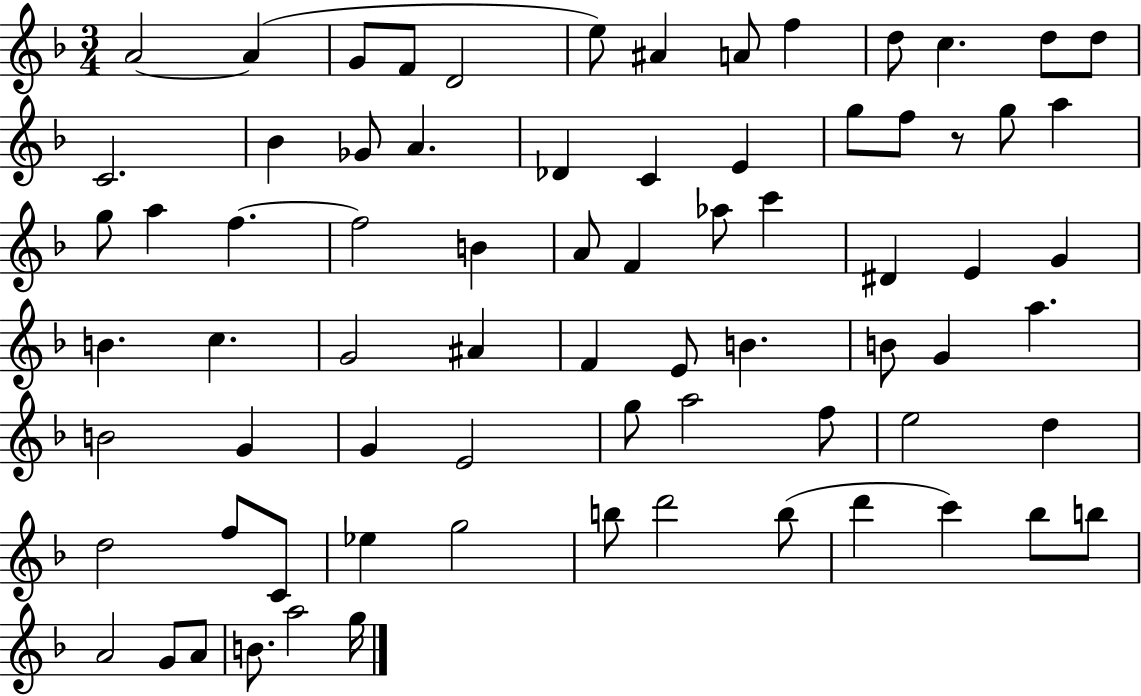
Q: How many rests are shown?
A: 1